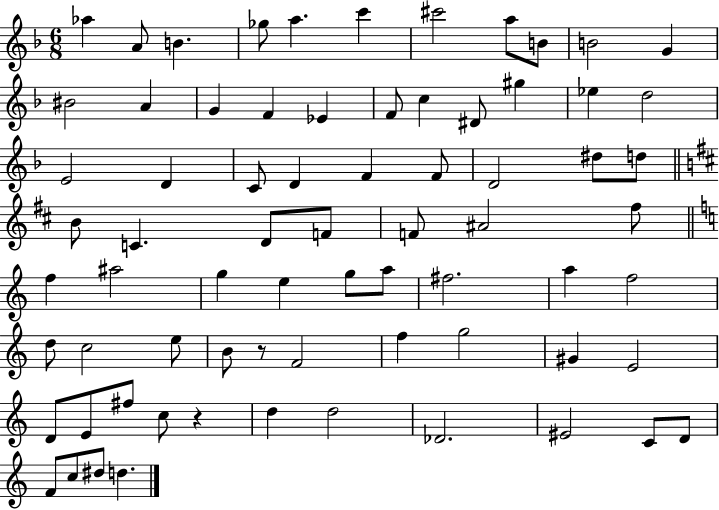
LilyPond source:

{
  \clef treble
  \numericTimeSignature
  \time 6/8
  \key f \major
  aes''4 a'8 b'4. | ges''8 a''4. c'''4 | cis'''2 a''8 b'8 | b'2 g'4 | \break bis'2 a'4 | g'4 f'4 ees'4 | f'8 c''4 dis'8 gis''4 | ees''4 d''2 | \break e'2 d'4 | c'8 d'4 f'4 f'8 | d'2 dis''8 d''8 | \bar "||" \break \key d \major b'8 c'4. d'8 f'8 | f'8 ais'2 fis''8 | \bar "||" \break \key a \minor f''4 ais''2 | g''4 e''4 g''8 a''8 | fis''2. | a''4 f''2 | \break d''8 c''2 e''8 | b'8 r8 f'2 | f''4 g''2 | gis'4 e'2 | \break d'8 e'8 fis''8 c''8 r4 | d''4 d''2 | des'2. | eis'2 c'8 d'8 | \break f'8 c''8 dis''8 d''4. | \bar "|."
}